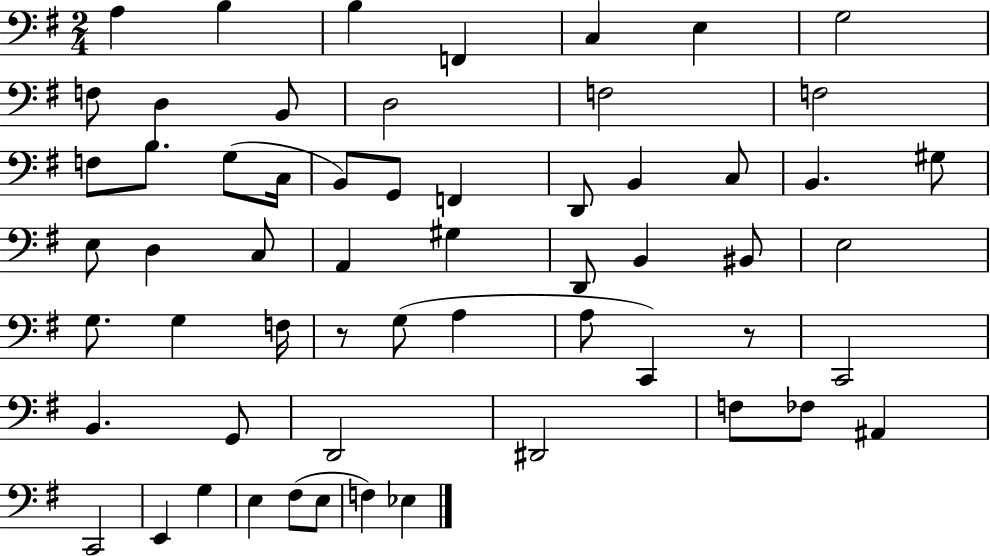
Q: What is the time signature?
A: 2/4